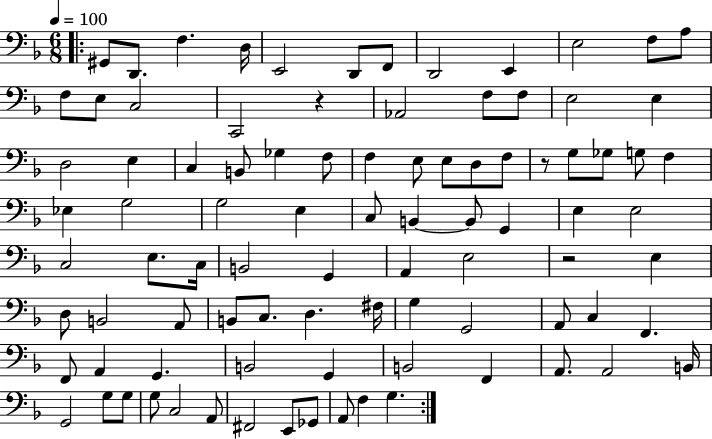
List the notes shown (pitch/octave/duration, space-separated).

G#2/e D2/e. F3/q. D3/s E2/h D2/e F2/e D2/h E2/q E3/h F3/e A3/e F3/e E3/e C3/h C2/h R/q Ab2/h F3/e F3/e E3/h E3/q D3/h E3/q C3/q B2/e Gb3/q F3/e F3/q E3/e E3/e D3/e F3/e R/e G3/e Gb3/e G3/e F3/q Eb3/q G3/h G3/h E3/q C3/e B2/q B2/e G2/q E3/q E3/h C3/h E3/e. C3/s B2/h G2/q A2/q E3/h R/h E3/q D3/e B2/h A2/e B2/e C3/e. D3/q. F#3/s G3/q G2/h A2/e C3/q F2/q. F2/e A2/q G2/q. B2/h G2/q B2/h F2/q A2/e. A2/h B2/s G2/h G3/e G3/e G3/e C3/h A2/e F#2/h E2/e Gb2/e A2/e F3/q G3/q.